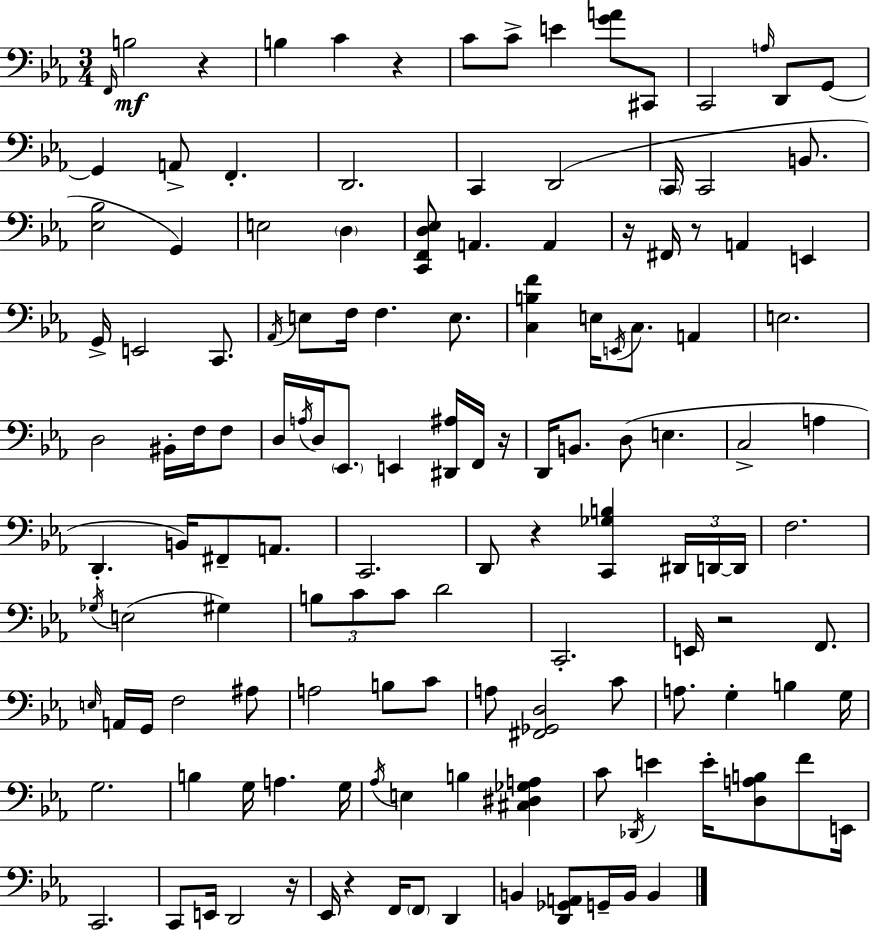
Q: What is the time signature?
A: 3/4